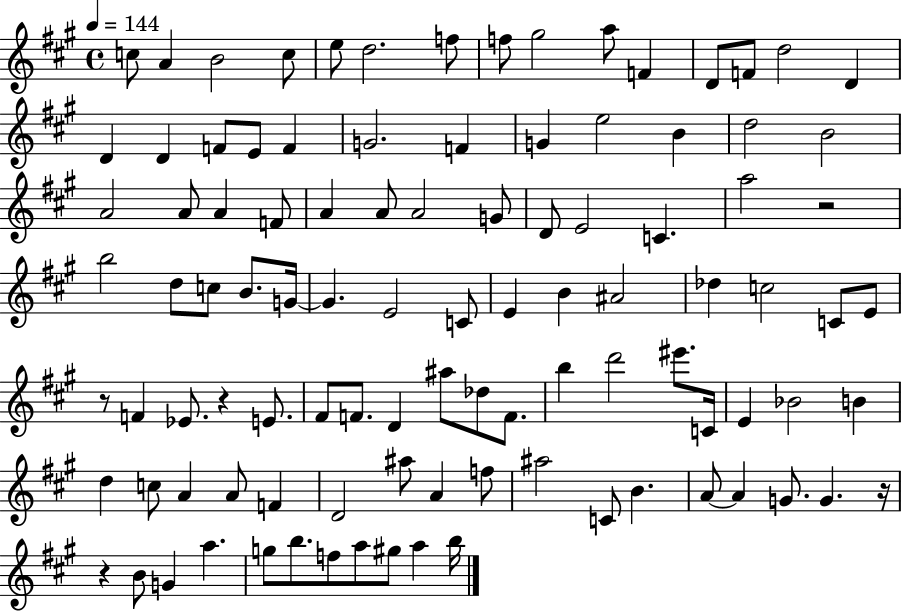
{
  \clef treble
  \time 4/4
  \defaultTimeSignature
  \key a \major
  \tempo 4 = 144
  c''8 a'4 b'2 c''8 | e''8 d''2. f''8 | f''8 gis''2 a''8 f'4 | d'8 f'8 d''2 d'4 | \break d'4 d'4 f'8 e'8 f'4 | g'2. f'4 | g'4 e''2 b'4 | d''2 b'2 | \break a'2 a'8 a'4 f'8 | a'4 a'8 a'2 g'8 | d'8 e'2 c'4. | a''2 r2 | \break b''2 d''8 c''8 b'8. g'16~ | g'4. e'2 c'8 | e'4 b'4 ais'2 | des''4 c''2 c'8 e'8 | \break r8 f'4 ees'8. r4 e'8. | fis'8 f'8. d'4 ais''8 des''8 f'8. | b''4 d'''2 eis'''8. c'16 | e'4 bes'2 b'4 | \break d''4 c''8 a'4 a'8 f'4 | d'2 ais''8 a'4 f''8 | ais''2 c'8 b'4. | a'8~ a'4 g'8. g'4. r16 | \break r4 b'8 g'4 a''4. | g''8 b''8. f''8 a''8 gis''8 a''4 b''16 | \bar "|."
}